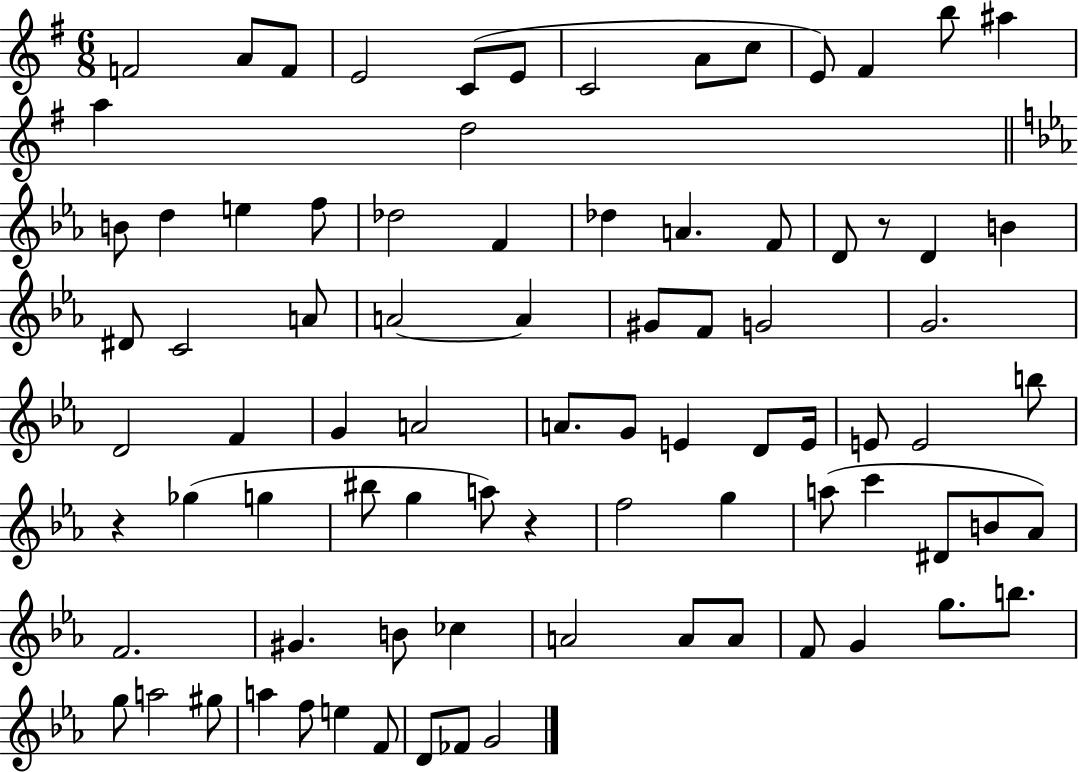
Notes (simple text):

F4/h A4/e F4/e E4/h C4/e E4/e C4/h A4/e C5/e E4/e F#4/q B5/e A#5/q A5/q D5/h B4/e D5/q E5/q F5/e Db5/h F4/q Db5/q A4/q. F4/e D4/e R/e D4/q B4/q D#4/e C4/h A4/e A4/h A4/q G#4/e F4/e G4/h G4/h. D4/h F4/q G4/q A4/h A4/e. G4/e E4/q D4/e E4/s E4/e E4/h B5/e R/q Gb5/q G5/q B#5/e G5/q A5/e R/q F5/h G5/q A5/e C6/q D#4/e B4/e Ab4/e F4/h. G#4/q. B4/e Cb5/q A4/h A4/e A4/e F4/e G4/q G5/e. B5/e. G5/e A5/h G#5/e A5/q F5/e E5/q F4/e D4/e Fb4/e G4/h